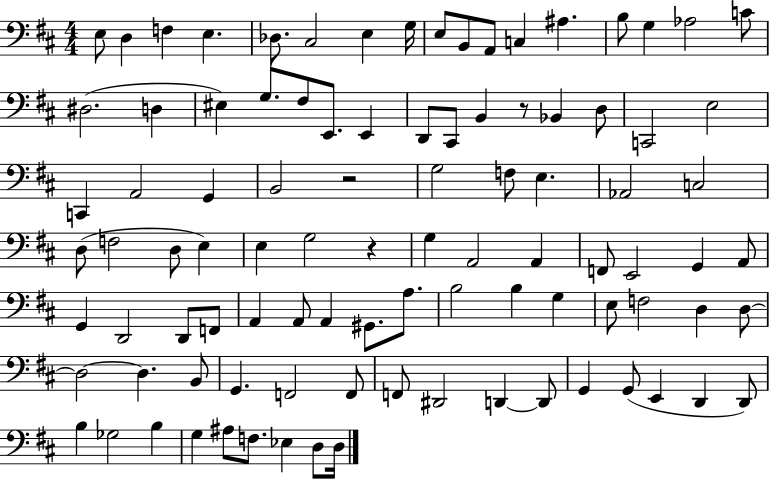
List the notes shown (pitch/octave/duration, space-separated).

E3/e D3/q F3/q E3/q. Db3/e. C#3/h E3/q G3/s E3/e B2/e A2/e C3/q A#3/q. B3/e G3/q Ab3/h C4/e D#3/h. D3/q E#3/q G3/e. F#3/e E2/e. E2/q D2/e C#2/e B2/q R/e Bb2/q D3/e C2/h E3/h C2/q A2/h G2/q B2/h R/h G3/h F3/e E3/q. Ab2/h C3/h D3/e F3/h D3/e E3/q E3/q G3/h R/q G3/q A2/h A2/q F2/e E2/h G2/q A2/e G2/q D2/h D2/e F2/e A2/q A2/e A2/q G#2/e. A3/e. B3/h B3/q G3/q E3/e F3/h D3/q D3/e D3/h D3/q. B2/e G2/q. F2/h F2/e F2/e D#2/h D2/q D2/e G2/q G2/e E2/q D2/q D2/e B3/q Gb3/h B3/q G3/q A#3/e F3/e. Eb3/q D3/e D3/s